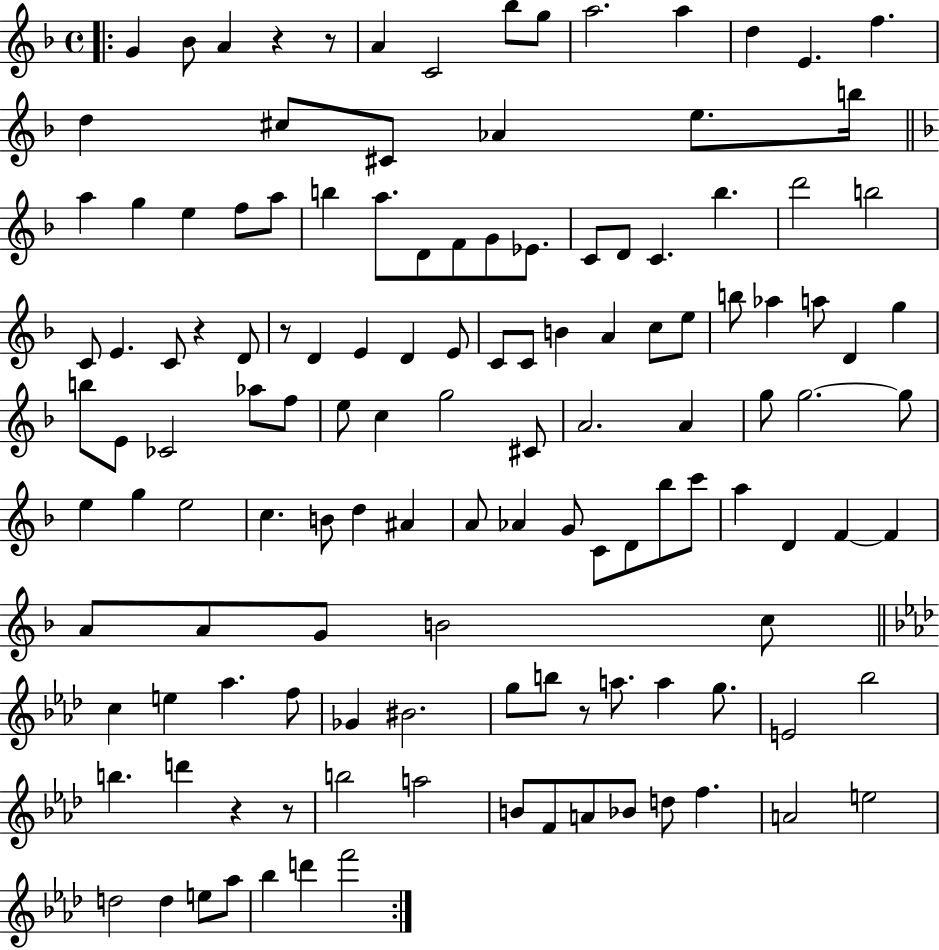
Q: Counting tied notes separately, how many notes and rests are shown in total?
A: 130